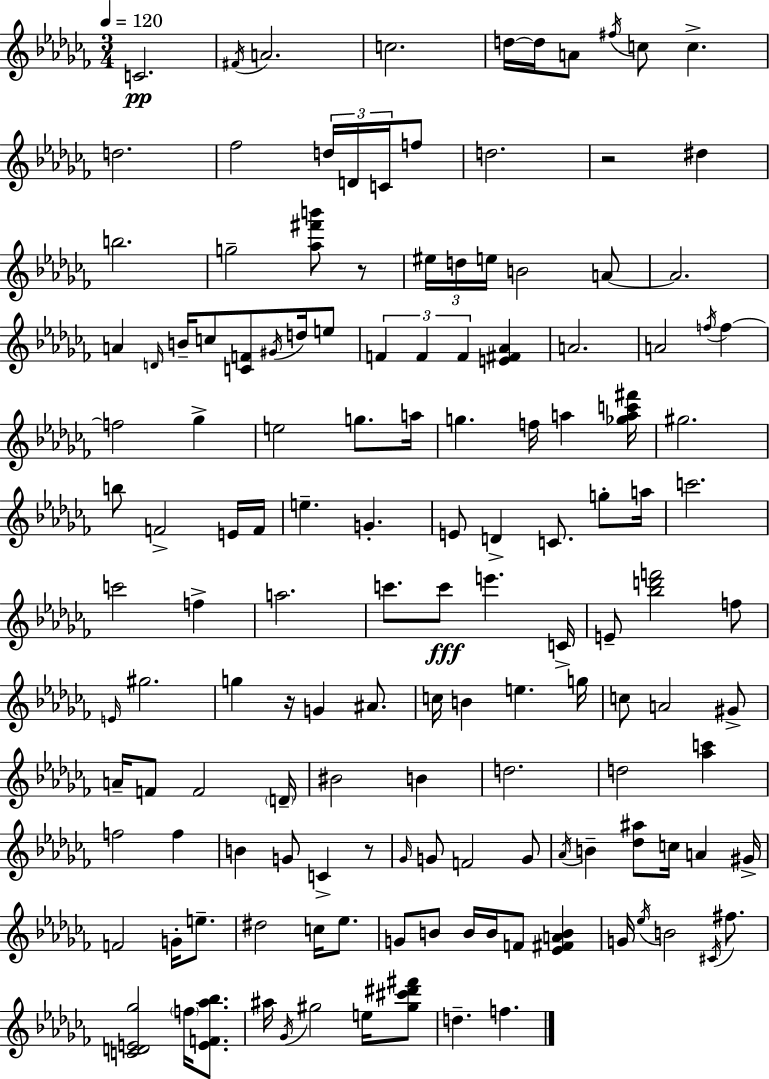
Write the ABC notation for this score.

X:1
T:
M:3/4
L:1/8
Q:1/4=120
K:Abm
!pp!=C6 | {/^F/2} =A6 | =c6 | =d/2- =d/2 =A {/^f/2} =c !accent!=c3 |
=d6 | f4 (3=d/2 =D/2 =C/2 =f | =d6 | z4 ^d2 |
=b6 | !tenuto!=g4 [a^f'=b'] z | (3^e/2 =d/2 =e/2 =B4 =A- | =A6 |
=A2 {=D/2} !tenuto!=B/2 =c [=C=F] {/^G/2} =d/2 =e | (3=F2 =F2 =F2 [=E^FA]2 | =A6 | =A4 {/=f/2} =f2- |
=f4 !accent!g2 | =e4 =g3/2 =a/2 | =g3 =f/2 =a2 [_g=a=c'^f']/2 | ^g6 |
=b !accent!=F4 =E/2 =F/2 | !tenuto!=e3 .=G3 | =E !accent!=D2 =C3/2 .=g =a/2 | =c'6 |
=c'4 !accent!=f2 | =a6 | =c'3/2 !fff!=c' =e'3 !accent!=C/2 | !tenuto!=E [b=d'=f']4 =f |
{=E/2} ^g6 | =g2 z/2 =G2 ^A3/2 | =c/2 =B2 =e3 =g/2 | =c =A4 !accent!^G |
!tenuto!=A/2 =F =F4 !tenuto!=D/2 | ^B4 =B2 | =d6 | =d4 [a=c']2 |
=f4 =f2 | =B2 =G !accent!=C2 z | {G/2} =G =F4 =G | {/A/2} !tenuto!=B2 [d^a] =c/2 =A2 !accent!^G/2 |
=F4 .=G/2 !tenuto!=e3/2 | ^d4 =c/2 e3/2 | =G =B =B/2 =B/2 =F [E^F=A=B]2 | =G/2 {/e/2} =B4 {/^C/2} ^f3/2 |
[=C=D=Eg]4 =f/2 [=E=Fab]3/2 | ^a/2 {/G/2} ^g4 =e/2 [^g^c'^d'^f'] | !tenuto!=d3 =f3 |]